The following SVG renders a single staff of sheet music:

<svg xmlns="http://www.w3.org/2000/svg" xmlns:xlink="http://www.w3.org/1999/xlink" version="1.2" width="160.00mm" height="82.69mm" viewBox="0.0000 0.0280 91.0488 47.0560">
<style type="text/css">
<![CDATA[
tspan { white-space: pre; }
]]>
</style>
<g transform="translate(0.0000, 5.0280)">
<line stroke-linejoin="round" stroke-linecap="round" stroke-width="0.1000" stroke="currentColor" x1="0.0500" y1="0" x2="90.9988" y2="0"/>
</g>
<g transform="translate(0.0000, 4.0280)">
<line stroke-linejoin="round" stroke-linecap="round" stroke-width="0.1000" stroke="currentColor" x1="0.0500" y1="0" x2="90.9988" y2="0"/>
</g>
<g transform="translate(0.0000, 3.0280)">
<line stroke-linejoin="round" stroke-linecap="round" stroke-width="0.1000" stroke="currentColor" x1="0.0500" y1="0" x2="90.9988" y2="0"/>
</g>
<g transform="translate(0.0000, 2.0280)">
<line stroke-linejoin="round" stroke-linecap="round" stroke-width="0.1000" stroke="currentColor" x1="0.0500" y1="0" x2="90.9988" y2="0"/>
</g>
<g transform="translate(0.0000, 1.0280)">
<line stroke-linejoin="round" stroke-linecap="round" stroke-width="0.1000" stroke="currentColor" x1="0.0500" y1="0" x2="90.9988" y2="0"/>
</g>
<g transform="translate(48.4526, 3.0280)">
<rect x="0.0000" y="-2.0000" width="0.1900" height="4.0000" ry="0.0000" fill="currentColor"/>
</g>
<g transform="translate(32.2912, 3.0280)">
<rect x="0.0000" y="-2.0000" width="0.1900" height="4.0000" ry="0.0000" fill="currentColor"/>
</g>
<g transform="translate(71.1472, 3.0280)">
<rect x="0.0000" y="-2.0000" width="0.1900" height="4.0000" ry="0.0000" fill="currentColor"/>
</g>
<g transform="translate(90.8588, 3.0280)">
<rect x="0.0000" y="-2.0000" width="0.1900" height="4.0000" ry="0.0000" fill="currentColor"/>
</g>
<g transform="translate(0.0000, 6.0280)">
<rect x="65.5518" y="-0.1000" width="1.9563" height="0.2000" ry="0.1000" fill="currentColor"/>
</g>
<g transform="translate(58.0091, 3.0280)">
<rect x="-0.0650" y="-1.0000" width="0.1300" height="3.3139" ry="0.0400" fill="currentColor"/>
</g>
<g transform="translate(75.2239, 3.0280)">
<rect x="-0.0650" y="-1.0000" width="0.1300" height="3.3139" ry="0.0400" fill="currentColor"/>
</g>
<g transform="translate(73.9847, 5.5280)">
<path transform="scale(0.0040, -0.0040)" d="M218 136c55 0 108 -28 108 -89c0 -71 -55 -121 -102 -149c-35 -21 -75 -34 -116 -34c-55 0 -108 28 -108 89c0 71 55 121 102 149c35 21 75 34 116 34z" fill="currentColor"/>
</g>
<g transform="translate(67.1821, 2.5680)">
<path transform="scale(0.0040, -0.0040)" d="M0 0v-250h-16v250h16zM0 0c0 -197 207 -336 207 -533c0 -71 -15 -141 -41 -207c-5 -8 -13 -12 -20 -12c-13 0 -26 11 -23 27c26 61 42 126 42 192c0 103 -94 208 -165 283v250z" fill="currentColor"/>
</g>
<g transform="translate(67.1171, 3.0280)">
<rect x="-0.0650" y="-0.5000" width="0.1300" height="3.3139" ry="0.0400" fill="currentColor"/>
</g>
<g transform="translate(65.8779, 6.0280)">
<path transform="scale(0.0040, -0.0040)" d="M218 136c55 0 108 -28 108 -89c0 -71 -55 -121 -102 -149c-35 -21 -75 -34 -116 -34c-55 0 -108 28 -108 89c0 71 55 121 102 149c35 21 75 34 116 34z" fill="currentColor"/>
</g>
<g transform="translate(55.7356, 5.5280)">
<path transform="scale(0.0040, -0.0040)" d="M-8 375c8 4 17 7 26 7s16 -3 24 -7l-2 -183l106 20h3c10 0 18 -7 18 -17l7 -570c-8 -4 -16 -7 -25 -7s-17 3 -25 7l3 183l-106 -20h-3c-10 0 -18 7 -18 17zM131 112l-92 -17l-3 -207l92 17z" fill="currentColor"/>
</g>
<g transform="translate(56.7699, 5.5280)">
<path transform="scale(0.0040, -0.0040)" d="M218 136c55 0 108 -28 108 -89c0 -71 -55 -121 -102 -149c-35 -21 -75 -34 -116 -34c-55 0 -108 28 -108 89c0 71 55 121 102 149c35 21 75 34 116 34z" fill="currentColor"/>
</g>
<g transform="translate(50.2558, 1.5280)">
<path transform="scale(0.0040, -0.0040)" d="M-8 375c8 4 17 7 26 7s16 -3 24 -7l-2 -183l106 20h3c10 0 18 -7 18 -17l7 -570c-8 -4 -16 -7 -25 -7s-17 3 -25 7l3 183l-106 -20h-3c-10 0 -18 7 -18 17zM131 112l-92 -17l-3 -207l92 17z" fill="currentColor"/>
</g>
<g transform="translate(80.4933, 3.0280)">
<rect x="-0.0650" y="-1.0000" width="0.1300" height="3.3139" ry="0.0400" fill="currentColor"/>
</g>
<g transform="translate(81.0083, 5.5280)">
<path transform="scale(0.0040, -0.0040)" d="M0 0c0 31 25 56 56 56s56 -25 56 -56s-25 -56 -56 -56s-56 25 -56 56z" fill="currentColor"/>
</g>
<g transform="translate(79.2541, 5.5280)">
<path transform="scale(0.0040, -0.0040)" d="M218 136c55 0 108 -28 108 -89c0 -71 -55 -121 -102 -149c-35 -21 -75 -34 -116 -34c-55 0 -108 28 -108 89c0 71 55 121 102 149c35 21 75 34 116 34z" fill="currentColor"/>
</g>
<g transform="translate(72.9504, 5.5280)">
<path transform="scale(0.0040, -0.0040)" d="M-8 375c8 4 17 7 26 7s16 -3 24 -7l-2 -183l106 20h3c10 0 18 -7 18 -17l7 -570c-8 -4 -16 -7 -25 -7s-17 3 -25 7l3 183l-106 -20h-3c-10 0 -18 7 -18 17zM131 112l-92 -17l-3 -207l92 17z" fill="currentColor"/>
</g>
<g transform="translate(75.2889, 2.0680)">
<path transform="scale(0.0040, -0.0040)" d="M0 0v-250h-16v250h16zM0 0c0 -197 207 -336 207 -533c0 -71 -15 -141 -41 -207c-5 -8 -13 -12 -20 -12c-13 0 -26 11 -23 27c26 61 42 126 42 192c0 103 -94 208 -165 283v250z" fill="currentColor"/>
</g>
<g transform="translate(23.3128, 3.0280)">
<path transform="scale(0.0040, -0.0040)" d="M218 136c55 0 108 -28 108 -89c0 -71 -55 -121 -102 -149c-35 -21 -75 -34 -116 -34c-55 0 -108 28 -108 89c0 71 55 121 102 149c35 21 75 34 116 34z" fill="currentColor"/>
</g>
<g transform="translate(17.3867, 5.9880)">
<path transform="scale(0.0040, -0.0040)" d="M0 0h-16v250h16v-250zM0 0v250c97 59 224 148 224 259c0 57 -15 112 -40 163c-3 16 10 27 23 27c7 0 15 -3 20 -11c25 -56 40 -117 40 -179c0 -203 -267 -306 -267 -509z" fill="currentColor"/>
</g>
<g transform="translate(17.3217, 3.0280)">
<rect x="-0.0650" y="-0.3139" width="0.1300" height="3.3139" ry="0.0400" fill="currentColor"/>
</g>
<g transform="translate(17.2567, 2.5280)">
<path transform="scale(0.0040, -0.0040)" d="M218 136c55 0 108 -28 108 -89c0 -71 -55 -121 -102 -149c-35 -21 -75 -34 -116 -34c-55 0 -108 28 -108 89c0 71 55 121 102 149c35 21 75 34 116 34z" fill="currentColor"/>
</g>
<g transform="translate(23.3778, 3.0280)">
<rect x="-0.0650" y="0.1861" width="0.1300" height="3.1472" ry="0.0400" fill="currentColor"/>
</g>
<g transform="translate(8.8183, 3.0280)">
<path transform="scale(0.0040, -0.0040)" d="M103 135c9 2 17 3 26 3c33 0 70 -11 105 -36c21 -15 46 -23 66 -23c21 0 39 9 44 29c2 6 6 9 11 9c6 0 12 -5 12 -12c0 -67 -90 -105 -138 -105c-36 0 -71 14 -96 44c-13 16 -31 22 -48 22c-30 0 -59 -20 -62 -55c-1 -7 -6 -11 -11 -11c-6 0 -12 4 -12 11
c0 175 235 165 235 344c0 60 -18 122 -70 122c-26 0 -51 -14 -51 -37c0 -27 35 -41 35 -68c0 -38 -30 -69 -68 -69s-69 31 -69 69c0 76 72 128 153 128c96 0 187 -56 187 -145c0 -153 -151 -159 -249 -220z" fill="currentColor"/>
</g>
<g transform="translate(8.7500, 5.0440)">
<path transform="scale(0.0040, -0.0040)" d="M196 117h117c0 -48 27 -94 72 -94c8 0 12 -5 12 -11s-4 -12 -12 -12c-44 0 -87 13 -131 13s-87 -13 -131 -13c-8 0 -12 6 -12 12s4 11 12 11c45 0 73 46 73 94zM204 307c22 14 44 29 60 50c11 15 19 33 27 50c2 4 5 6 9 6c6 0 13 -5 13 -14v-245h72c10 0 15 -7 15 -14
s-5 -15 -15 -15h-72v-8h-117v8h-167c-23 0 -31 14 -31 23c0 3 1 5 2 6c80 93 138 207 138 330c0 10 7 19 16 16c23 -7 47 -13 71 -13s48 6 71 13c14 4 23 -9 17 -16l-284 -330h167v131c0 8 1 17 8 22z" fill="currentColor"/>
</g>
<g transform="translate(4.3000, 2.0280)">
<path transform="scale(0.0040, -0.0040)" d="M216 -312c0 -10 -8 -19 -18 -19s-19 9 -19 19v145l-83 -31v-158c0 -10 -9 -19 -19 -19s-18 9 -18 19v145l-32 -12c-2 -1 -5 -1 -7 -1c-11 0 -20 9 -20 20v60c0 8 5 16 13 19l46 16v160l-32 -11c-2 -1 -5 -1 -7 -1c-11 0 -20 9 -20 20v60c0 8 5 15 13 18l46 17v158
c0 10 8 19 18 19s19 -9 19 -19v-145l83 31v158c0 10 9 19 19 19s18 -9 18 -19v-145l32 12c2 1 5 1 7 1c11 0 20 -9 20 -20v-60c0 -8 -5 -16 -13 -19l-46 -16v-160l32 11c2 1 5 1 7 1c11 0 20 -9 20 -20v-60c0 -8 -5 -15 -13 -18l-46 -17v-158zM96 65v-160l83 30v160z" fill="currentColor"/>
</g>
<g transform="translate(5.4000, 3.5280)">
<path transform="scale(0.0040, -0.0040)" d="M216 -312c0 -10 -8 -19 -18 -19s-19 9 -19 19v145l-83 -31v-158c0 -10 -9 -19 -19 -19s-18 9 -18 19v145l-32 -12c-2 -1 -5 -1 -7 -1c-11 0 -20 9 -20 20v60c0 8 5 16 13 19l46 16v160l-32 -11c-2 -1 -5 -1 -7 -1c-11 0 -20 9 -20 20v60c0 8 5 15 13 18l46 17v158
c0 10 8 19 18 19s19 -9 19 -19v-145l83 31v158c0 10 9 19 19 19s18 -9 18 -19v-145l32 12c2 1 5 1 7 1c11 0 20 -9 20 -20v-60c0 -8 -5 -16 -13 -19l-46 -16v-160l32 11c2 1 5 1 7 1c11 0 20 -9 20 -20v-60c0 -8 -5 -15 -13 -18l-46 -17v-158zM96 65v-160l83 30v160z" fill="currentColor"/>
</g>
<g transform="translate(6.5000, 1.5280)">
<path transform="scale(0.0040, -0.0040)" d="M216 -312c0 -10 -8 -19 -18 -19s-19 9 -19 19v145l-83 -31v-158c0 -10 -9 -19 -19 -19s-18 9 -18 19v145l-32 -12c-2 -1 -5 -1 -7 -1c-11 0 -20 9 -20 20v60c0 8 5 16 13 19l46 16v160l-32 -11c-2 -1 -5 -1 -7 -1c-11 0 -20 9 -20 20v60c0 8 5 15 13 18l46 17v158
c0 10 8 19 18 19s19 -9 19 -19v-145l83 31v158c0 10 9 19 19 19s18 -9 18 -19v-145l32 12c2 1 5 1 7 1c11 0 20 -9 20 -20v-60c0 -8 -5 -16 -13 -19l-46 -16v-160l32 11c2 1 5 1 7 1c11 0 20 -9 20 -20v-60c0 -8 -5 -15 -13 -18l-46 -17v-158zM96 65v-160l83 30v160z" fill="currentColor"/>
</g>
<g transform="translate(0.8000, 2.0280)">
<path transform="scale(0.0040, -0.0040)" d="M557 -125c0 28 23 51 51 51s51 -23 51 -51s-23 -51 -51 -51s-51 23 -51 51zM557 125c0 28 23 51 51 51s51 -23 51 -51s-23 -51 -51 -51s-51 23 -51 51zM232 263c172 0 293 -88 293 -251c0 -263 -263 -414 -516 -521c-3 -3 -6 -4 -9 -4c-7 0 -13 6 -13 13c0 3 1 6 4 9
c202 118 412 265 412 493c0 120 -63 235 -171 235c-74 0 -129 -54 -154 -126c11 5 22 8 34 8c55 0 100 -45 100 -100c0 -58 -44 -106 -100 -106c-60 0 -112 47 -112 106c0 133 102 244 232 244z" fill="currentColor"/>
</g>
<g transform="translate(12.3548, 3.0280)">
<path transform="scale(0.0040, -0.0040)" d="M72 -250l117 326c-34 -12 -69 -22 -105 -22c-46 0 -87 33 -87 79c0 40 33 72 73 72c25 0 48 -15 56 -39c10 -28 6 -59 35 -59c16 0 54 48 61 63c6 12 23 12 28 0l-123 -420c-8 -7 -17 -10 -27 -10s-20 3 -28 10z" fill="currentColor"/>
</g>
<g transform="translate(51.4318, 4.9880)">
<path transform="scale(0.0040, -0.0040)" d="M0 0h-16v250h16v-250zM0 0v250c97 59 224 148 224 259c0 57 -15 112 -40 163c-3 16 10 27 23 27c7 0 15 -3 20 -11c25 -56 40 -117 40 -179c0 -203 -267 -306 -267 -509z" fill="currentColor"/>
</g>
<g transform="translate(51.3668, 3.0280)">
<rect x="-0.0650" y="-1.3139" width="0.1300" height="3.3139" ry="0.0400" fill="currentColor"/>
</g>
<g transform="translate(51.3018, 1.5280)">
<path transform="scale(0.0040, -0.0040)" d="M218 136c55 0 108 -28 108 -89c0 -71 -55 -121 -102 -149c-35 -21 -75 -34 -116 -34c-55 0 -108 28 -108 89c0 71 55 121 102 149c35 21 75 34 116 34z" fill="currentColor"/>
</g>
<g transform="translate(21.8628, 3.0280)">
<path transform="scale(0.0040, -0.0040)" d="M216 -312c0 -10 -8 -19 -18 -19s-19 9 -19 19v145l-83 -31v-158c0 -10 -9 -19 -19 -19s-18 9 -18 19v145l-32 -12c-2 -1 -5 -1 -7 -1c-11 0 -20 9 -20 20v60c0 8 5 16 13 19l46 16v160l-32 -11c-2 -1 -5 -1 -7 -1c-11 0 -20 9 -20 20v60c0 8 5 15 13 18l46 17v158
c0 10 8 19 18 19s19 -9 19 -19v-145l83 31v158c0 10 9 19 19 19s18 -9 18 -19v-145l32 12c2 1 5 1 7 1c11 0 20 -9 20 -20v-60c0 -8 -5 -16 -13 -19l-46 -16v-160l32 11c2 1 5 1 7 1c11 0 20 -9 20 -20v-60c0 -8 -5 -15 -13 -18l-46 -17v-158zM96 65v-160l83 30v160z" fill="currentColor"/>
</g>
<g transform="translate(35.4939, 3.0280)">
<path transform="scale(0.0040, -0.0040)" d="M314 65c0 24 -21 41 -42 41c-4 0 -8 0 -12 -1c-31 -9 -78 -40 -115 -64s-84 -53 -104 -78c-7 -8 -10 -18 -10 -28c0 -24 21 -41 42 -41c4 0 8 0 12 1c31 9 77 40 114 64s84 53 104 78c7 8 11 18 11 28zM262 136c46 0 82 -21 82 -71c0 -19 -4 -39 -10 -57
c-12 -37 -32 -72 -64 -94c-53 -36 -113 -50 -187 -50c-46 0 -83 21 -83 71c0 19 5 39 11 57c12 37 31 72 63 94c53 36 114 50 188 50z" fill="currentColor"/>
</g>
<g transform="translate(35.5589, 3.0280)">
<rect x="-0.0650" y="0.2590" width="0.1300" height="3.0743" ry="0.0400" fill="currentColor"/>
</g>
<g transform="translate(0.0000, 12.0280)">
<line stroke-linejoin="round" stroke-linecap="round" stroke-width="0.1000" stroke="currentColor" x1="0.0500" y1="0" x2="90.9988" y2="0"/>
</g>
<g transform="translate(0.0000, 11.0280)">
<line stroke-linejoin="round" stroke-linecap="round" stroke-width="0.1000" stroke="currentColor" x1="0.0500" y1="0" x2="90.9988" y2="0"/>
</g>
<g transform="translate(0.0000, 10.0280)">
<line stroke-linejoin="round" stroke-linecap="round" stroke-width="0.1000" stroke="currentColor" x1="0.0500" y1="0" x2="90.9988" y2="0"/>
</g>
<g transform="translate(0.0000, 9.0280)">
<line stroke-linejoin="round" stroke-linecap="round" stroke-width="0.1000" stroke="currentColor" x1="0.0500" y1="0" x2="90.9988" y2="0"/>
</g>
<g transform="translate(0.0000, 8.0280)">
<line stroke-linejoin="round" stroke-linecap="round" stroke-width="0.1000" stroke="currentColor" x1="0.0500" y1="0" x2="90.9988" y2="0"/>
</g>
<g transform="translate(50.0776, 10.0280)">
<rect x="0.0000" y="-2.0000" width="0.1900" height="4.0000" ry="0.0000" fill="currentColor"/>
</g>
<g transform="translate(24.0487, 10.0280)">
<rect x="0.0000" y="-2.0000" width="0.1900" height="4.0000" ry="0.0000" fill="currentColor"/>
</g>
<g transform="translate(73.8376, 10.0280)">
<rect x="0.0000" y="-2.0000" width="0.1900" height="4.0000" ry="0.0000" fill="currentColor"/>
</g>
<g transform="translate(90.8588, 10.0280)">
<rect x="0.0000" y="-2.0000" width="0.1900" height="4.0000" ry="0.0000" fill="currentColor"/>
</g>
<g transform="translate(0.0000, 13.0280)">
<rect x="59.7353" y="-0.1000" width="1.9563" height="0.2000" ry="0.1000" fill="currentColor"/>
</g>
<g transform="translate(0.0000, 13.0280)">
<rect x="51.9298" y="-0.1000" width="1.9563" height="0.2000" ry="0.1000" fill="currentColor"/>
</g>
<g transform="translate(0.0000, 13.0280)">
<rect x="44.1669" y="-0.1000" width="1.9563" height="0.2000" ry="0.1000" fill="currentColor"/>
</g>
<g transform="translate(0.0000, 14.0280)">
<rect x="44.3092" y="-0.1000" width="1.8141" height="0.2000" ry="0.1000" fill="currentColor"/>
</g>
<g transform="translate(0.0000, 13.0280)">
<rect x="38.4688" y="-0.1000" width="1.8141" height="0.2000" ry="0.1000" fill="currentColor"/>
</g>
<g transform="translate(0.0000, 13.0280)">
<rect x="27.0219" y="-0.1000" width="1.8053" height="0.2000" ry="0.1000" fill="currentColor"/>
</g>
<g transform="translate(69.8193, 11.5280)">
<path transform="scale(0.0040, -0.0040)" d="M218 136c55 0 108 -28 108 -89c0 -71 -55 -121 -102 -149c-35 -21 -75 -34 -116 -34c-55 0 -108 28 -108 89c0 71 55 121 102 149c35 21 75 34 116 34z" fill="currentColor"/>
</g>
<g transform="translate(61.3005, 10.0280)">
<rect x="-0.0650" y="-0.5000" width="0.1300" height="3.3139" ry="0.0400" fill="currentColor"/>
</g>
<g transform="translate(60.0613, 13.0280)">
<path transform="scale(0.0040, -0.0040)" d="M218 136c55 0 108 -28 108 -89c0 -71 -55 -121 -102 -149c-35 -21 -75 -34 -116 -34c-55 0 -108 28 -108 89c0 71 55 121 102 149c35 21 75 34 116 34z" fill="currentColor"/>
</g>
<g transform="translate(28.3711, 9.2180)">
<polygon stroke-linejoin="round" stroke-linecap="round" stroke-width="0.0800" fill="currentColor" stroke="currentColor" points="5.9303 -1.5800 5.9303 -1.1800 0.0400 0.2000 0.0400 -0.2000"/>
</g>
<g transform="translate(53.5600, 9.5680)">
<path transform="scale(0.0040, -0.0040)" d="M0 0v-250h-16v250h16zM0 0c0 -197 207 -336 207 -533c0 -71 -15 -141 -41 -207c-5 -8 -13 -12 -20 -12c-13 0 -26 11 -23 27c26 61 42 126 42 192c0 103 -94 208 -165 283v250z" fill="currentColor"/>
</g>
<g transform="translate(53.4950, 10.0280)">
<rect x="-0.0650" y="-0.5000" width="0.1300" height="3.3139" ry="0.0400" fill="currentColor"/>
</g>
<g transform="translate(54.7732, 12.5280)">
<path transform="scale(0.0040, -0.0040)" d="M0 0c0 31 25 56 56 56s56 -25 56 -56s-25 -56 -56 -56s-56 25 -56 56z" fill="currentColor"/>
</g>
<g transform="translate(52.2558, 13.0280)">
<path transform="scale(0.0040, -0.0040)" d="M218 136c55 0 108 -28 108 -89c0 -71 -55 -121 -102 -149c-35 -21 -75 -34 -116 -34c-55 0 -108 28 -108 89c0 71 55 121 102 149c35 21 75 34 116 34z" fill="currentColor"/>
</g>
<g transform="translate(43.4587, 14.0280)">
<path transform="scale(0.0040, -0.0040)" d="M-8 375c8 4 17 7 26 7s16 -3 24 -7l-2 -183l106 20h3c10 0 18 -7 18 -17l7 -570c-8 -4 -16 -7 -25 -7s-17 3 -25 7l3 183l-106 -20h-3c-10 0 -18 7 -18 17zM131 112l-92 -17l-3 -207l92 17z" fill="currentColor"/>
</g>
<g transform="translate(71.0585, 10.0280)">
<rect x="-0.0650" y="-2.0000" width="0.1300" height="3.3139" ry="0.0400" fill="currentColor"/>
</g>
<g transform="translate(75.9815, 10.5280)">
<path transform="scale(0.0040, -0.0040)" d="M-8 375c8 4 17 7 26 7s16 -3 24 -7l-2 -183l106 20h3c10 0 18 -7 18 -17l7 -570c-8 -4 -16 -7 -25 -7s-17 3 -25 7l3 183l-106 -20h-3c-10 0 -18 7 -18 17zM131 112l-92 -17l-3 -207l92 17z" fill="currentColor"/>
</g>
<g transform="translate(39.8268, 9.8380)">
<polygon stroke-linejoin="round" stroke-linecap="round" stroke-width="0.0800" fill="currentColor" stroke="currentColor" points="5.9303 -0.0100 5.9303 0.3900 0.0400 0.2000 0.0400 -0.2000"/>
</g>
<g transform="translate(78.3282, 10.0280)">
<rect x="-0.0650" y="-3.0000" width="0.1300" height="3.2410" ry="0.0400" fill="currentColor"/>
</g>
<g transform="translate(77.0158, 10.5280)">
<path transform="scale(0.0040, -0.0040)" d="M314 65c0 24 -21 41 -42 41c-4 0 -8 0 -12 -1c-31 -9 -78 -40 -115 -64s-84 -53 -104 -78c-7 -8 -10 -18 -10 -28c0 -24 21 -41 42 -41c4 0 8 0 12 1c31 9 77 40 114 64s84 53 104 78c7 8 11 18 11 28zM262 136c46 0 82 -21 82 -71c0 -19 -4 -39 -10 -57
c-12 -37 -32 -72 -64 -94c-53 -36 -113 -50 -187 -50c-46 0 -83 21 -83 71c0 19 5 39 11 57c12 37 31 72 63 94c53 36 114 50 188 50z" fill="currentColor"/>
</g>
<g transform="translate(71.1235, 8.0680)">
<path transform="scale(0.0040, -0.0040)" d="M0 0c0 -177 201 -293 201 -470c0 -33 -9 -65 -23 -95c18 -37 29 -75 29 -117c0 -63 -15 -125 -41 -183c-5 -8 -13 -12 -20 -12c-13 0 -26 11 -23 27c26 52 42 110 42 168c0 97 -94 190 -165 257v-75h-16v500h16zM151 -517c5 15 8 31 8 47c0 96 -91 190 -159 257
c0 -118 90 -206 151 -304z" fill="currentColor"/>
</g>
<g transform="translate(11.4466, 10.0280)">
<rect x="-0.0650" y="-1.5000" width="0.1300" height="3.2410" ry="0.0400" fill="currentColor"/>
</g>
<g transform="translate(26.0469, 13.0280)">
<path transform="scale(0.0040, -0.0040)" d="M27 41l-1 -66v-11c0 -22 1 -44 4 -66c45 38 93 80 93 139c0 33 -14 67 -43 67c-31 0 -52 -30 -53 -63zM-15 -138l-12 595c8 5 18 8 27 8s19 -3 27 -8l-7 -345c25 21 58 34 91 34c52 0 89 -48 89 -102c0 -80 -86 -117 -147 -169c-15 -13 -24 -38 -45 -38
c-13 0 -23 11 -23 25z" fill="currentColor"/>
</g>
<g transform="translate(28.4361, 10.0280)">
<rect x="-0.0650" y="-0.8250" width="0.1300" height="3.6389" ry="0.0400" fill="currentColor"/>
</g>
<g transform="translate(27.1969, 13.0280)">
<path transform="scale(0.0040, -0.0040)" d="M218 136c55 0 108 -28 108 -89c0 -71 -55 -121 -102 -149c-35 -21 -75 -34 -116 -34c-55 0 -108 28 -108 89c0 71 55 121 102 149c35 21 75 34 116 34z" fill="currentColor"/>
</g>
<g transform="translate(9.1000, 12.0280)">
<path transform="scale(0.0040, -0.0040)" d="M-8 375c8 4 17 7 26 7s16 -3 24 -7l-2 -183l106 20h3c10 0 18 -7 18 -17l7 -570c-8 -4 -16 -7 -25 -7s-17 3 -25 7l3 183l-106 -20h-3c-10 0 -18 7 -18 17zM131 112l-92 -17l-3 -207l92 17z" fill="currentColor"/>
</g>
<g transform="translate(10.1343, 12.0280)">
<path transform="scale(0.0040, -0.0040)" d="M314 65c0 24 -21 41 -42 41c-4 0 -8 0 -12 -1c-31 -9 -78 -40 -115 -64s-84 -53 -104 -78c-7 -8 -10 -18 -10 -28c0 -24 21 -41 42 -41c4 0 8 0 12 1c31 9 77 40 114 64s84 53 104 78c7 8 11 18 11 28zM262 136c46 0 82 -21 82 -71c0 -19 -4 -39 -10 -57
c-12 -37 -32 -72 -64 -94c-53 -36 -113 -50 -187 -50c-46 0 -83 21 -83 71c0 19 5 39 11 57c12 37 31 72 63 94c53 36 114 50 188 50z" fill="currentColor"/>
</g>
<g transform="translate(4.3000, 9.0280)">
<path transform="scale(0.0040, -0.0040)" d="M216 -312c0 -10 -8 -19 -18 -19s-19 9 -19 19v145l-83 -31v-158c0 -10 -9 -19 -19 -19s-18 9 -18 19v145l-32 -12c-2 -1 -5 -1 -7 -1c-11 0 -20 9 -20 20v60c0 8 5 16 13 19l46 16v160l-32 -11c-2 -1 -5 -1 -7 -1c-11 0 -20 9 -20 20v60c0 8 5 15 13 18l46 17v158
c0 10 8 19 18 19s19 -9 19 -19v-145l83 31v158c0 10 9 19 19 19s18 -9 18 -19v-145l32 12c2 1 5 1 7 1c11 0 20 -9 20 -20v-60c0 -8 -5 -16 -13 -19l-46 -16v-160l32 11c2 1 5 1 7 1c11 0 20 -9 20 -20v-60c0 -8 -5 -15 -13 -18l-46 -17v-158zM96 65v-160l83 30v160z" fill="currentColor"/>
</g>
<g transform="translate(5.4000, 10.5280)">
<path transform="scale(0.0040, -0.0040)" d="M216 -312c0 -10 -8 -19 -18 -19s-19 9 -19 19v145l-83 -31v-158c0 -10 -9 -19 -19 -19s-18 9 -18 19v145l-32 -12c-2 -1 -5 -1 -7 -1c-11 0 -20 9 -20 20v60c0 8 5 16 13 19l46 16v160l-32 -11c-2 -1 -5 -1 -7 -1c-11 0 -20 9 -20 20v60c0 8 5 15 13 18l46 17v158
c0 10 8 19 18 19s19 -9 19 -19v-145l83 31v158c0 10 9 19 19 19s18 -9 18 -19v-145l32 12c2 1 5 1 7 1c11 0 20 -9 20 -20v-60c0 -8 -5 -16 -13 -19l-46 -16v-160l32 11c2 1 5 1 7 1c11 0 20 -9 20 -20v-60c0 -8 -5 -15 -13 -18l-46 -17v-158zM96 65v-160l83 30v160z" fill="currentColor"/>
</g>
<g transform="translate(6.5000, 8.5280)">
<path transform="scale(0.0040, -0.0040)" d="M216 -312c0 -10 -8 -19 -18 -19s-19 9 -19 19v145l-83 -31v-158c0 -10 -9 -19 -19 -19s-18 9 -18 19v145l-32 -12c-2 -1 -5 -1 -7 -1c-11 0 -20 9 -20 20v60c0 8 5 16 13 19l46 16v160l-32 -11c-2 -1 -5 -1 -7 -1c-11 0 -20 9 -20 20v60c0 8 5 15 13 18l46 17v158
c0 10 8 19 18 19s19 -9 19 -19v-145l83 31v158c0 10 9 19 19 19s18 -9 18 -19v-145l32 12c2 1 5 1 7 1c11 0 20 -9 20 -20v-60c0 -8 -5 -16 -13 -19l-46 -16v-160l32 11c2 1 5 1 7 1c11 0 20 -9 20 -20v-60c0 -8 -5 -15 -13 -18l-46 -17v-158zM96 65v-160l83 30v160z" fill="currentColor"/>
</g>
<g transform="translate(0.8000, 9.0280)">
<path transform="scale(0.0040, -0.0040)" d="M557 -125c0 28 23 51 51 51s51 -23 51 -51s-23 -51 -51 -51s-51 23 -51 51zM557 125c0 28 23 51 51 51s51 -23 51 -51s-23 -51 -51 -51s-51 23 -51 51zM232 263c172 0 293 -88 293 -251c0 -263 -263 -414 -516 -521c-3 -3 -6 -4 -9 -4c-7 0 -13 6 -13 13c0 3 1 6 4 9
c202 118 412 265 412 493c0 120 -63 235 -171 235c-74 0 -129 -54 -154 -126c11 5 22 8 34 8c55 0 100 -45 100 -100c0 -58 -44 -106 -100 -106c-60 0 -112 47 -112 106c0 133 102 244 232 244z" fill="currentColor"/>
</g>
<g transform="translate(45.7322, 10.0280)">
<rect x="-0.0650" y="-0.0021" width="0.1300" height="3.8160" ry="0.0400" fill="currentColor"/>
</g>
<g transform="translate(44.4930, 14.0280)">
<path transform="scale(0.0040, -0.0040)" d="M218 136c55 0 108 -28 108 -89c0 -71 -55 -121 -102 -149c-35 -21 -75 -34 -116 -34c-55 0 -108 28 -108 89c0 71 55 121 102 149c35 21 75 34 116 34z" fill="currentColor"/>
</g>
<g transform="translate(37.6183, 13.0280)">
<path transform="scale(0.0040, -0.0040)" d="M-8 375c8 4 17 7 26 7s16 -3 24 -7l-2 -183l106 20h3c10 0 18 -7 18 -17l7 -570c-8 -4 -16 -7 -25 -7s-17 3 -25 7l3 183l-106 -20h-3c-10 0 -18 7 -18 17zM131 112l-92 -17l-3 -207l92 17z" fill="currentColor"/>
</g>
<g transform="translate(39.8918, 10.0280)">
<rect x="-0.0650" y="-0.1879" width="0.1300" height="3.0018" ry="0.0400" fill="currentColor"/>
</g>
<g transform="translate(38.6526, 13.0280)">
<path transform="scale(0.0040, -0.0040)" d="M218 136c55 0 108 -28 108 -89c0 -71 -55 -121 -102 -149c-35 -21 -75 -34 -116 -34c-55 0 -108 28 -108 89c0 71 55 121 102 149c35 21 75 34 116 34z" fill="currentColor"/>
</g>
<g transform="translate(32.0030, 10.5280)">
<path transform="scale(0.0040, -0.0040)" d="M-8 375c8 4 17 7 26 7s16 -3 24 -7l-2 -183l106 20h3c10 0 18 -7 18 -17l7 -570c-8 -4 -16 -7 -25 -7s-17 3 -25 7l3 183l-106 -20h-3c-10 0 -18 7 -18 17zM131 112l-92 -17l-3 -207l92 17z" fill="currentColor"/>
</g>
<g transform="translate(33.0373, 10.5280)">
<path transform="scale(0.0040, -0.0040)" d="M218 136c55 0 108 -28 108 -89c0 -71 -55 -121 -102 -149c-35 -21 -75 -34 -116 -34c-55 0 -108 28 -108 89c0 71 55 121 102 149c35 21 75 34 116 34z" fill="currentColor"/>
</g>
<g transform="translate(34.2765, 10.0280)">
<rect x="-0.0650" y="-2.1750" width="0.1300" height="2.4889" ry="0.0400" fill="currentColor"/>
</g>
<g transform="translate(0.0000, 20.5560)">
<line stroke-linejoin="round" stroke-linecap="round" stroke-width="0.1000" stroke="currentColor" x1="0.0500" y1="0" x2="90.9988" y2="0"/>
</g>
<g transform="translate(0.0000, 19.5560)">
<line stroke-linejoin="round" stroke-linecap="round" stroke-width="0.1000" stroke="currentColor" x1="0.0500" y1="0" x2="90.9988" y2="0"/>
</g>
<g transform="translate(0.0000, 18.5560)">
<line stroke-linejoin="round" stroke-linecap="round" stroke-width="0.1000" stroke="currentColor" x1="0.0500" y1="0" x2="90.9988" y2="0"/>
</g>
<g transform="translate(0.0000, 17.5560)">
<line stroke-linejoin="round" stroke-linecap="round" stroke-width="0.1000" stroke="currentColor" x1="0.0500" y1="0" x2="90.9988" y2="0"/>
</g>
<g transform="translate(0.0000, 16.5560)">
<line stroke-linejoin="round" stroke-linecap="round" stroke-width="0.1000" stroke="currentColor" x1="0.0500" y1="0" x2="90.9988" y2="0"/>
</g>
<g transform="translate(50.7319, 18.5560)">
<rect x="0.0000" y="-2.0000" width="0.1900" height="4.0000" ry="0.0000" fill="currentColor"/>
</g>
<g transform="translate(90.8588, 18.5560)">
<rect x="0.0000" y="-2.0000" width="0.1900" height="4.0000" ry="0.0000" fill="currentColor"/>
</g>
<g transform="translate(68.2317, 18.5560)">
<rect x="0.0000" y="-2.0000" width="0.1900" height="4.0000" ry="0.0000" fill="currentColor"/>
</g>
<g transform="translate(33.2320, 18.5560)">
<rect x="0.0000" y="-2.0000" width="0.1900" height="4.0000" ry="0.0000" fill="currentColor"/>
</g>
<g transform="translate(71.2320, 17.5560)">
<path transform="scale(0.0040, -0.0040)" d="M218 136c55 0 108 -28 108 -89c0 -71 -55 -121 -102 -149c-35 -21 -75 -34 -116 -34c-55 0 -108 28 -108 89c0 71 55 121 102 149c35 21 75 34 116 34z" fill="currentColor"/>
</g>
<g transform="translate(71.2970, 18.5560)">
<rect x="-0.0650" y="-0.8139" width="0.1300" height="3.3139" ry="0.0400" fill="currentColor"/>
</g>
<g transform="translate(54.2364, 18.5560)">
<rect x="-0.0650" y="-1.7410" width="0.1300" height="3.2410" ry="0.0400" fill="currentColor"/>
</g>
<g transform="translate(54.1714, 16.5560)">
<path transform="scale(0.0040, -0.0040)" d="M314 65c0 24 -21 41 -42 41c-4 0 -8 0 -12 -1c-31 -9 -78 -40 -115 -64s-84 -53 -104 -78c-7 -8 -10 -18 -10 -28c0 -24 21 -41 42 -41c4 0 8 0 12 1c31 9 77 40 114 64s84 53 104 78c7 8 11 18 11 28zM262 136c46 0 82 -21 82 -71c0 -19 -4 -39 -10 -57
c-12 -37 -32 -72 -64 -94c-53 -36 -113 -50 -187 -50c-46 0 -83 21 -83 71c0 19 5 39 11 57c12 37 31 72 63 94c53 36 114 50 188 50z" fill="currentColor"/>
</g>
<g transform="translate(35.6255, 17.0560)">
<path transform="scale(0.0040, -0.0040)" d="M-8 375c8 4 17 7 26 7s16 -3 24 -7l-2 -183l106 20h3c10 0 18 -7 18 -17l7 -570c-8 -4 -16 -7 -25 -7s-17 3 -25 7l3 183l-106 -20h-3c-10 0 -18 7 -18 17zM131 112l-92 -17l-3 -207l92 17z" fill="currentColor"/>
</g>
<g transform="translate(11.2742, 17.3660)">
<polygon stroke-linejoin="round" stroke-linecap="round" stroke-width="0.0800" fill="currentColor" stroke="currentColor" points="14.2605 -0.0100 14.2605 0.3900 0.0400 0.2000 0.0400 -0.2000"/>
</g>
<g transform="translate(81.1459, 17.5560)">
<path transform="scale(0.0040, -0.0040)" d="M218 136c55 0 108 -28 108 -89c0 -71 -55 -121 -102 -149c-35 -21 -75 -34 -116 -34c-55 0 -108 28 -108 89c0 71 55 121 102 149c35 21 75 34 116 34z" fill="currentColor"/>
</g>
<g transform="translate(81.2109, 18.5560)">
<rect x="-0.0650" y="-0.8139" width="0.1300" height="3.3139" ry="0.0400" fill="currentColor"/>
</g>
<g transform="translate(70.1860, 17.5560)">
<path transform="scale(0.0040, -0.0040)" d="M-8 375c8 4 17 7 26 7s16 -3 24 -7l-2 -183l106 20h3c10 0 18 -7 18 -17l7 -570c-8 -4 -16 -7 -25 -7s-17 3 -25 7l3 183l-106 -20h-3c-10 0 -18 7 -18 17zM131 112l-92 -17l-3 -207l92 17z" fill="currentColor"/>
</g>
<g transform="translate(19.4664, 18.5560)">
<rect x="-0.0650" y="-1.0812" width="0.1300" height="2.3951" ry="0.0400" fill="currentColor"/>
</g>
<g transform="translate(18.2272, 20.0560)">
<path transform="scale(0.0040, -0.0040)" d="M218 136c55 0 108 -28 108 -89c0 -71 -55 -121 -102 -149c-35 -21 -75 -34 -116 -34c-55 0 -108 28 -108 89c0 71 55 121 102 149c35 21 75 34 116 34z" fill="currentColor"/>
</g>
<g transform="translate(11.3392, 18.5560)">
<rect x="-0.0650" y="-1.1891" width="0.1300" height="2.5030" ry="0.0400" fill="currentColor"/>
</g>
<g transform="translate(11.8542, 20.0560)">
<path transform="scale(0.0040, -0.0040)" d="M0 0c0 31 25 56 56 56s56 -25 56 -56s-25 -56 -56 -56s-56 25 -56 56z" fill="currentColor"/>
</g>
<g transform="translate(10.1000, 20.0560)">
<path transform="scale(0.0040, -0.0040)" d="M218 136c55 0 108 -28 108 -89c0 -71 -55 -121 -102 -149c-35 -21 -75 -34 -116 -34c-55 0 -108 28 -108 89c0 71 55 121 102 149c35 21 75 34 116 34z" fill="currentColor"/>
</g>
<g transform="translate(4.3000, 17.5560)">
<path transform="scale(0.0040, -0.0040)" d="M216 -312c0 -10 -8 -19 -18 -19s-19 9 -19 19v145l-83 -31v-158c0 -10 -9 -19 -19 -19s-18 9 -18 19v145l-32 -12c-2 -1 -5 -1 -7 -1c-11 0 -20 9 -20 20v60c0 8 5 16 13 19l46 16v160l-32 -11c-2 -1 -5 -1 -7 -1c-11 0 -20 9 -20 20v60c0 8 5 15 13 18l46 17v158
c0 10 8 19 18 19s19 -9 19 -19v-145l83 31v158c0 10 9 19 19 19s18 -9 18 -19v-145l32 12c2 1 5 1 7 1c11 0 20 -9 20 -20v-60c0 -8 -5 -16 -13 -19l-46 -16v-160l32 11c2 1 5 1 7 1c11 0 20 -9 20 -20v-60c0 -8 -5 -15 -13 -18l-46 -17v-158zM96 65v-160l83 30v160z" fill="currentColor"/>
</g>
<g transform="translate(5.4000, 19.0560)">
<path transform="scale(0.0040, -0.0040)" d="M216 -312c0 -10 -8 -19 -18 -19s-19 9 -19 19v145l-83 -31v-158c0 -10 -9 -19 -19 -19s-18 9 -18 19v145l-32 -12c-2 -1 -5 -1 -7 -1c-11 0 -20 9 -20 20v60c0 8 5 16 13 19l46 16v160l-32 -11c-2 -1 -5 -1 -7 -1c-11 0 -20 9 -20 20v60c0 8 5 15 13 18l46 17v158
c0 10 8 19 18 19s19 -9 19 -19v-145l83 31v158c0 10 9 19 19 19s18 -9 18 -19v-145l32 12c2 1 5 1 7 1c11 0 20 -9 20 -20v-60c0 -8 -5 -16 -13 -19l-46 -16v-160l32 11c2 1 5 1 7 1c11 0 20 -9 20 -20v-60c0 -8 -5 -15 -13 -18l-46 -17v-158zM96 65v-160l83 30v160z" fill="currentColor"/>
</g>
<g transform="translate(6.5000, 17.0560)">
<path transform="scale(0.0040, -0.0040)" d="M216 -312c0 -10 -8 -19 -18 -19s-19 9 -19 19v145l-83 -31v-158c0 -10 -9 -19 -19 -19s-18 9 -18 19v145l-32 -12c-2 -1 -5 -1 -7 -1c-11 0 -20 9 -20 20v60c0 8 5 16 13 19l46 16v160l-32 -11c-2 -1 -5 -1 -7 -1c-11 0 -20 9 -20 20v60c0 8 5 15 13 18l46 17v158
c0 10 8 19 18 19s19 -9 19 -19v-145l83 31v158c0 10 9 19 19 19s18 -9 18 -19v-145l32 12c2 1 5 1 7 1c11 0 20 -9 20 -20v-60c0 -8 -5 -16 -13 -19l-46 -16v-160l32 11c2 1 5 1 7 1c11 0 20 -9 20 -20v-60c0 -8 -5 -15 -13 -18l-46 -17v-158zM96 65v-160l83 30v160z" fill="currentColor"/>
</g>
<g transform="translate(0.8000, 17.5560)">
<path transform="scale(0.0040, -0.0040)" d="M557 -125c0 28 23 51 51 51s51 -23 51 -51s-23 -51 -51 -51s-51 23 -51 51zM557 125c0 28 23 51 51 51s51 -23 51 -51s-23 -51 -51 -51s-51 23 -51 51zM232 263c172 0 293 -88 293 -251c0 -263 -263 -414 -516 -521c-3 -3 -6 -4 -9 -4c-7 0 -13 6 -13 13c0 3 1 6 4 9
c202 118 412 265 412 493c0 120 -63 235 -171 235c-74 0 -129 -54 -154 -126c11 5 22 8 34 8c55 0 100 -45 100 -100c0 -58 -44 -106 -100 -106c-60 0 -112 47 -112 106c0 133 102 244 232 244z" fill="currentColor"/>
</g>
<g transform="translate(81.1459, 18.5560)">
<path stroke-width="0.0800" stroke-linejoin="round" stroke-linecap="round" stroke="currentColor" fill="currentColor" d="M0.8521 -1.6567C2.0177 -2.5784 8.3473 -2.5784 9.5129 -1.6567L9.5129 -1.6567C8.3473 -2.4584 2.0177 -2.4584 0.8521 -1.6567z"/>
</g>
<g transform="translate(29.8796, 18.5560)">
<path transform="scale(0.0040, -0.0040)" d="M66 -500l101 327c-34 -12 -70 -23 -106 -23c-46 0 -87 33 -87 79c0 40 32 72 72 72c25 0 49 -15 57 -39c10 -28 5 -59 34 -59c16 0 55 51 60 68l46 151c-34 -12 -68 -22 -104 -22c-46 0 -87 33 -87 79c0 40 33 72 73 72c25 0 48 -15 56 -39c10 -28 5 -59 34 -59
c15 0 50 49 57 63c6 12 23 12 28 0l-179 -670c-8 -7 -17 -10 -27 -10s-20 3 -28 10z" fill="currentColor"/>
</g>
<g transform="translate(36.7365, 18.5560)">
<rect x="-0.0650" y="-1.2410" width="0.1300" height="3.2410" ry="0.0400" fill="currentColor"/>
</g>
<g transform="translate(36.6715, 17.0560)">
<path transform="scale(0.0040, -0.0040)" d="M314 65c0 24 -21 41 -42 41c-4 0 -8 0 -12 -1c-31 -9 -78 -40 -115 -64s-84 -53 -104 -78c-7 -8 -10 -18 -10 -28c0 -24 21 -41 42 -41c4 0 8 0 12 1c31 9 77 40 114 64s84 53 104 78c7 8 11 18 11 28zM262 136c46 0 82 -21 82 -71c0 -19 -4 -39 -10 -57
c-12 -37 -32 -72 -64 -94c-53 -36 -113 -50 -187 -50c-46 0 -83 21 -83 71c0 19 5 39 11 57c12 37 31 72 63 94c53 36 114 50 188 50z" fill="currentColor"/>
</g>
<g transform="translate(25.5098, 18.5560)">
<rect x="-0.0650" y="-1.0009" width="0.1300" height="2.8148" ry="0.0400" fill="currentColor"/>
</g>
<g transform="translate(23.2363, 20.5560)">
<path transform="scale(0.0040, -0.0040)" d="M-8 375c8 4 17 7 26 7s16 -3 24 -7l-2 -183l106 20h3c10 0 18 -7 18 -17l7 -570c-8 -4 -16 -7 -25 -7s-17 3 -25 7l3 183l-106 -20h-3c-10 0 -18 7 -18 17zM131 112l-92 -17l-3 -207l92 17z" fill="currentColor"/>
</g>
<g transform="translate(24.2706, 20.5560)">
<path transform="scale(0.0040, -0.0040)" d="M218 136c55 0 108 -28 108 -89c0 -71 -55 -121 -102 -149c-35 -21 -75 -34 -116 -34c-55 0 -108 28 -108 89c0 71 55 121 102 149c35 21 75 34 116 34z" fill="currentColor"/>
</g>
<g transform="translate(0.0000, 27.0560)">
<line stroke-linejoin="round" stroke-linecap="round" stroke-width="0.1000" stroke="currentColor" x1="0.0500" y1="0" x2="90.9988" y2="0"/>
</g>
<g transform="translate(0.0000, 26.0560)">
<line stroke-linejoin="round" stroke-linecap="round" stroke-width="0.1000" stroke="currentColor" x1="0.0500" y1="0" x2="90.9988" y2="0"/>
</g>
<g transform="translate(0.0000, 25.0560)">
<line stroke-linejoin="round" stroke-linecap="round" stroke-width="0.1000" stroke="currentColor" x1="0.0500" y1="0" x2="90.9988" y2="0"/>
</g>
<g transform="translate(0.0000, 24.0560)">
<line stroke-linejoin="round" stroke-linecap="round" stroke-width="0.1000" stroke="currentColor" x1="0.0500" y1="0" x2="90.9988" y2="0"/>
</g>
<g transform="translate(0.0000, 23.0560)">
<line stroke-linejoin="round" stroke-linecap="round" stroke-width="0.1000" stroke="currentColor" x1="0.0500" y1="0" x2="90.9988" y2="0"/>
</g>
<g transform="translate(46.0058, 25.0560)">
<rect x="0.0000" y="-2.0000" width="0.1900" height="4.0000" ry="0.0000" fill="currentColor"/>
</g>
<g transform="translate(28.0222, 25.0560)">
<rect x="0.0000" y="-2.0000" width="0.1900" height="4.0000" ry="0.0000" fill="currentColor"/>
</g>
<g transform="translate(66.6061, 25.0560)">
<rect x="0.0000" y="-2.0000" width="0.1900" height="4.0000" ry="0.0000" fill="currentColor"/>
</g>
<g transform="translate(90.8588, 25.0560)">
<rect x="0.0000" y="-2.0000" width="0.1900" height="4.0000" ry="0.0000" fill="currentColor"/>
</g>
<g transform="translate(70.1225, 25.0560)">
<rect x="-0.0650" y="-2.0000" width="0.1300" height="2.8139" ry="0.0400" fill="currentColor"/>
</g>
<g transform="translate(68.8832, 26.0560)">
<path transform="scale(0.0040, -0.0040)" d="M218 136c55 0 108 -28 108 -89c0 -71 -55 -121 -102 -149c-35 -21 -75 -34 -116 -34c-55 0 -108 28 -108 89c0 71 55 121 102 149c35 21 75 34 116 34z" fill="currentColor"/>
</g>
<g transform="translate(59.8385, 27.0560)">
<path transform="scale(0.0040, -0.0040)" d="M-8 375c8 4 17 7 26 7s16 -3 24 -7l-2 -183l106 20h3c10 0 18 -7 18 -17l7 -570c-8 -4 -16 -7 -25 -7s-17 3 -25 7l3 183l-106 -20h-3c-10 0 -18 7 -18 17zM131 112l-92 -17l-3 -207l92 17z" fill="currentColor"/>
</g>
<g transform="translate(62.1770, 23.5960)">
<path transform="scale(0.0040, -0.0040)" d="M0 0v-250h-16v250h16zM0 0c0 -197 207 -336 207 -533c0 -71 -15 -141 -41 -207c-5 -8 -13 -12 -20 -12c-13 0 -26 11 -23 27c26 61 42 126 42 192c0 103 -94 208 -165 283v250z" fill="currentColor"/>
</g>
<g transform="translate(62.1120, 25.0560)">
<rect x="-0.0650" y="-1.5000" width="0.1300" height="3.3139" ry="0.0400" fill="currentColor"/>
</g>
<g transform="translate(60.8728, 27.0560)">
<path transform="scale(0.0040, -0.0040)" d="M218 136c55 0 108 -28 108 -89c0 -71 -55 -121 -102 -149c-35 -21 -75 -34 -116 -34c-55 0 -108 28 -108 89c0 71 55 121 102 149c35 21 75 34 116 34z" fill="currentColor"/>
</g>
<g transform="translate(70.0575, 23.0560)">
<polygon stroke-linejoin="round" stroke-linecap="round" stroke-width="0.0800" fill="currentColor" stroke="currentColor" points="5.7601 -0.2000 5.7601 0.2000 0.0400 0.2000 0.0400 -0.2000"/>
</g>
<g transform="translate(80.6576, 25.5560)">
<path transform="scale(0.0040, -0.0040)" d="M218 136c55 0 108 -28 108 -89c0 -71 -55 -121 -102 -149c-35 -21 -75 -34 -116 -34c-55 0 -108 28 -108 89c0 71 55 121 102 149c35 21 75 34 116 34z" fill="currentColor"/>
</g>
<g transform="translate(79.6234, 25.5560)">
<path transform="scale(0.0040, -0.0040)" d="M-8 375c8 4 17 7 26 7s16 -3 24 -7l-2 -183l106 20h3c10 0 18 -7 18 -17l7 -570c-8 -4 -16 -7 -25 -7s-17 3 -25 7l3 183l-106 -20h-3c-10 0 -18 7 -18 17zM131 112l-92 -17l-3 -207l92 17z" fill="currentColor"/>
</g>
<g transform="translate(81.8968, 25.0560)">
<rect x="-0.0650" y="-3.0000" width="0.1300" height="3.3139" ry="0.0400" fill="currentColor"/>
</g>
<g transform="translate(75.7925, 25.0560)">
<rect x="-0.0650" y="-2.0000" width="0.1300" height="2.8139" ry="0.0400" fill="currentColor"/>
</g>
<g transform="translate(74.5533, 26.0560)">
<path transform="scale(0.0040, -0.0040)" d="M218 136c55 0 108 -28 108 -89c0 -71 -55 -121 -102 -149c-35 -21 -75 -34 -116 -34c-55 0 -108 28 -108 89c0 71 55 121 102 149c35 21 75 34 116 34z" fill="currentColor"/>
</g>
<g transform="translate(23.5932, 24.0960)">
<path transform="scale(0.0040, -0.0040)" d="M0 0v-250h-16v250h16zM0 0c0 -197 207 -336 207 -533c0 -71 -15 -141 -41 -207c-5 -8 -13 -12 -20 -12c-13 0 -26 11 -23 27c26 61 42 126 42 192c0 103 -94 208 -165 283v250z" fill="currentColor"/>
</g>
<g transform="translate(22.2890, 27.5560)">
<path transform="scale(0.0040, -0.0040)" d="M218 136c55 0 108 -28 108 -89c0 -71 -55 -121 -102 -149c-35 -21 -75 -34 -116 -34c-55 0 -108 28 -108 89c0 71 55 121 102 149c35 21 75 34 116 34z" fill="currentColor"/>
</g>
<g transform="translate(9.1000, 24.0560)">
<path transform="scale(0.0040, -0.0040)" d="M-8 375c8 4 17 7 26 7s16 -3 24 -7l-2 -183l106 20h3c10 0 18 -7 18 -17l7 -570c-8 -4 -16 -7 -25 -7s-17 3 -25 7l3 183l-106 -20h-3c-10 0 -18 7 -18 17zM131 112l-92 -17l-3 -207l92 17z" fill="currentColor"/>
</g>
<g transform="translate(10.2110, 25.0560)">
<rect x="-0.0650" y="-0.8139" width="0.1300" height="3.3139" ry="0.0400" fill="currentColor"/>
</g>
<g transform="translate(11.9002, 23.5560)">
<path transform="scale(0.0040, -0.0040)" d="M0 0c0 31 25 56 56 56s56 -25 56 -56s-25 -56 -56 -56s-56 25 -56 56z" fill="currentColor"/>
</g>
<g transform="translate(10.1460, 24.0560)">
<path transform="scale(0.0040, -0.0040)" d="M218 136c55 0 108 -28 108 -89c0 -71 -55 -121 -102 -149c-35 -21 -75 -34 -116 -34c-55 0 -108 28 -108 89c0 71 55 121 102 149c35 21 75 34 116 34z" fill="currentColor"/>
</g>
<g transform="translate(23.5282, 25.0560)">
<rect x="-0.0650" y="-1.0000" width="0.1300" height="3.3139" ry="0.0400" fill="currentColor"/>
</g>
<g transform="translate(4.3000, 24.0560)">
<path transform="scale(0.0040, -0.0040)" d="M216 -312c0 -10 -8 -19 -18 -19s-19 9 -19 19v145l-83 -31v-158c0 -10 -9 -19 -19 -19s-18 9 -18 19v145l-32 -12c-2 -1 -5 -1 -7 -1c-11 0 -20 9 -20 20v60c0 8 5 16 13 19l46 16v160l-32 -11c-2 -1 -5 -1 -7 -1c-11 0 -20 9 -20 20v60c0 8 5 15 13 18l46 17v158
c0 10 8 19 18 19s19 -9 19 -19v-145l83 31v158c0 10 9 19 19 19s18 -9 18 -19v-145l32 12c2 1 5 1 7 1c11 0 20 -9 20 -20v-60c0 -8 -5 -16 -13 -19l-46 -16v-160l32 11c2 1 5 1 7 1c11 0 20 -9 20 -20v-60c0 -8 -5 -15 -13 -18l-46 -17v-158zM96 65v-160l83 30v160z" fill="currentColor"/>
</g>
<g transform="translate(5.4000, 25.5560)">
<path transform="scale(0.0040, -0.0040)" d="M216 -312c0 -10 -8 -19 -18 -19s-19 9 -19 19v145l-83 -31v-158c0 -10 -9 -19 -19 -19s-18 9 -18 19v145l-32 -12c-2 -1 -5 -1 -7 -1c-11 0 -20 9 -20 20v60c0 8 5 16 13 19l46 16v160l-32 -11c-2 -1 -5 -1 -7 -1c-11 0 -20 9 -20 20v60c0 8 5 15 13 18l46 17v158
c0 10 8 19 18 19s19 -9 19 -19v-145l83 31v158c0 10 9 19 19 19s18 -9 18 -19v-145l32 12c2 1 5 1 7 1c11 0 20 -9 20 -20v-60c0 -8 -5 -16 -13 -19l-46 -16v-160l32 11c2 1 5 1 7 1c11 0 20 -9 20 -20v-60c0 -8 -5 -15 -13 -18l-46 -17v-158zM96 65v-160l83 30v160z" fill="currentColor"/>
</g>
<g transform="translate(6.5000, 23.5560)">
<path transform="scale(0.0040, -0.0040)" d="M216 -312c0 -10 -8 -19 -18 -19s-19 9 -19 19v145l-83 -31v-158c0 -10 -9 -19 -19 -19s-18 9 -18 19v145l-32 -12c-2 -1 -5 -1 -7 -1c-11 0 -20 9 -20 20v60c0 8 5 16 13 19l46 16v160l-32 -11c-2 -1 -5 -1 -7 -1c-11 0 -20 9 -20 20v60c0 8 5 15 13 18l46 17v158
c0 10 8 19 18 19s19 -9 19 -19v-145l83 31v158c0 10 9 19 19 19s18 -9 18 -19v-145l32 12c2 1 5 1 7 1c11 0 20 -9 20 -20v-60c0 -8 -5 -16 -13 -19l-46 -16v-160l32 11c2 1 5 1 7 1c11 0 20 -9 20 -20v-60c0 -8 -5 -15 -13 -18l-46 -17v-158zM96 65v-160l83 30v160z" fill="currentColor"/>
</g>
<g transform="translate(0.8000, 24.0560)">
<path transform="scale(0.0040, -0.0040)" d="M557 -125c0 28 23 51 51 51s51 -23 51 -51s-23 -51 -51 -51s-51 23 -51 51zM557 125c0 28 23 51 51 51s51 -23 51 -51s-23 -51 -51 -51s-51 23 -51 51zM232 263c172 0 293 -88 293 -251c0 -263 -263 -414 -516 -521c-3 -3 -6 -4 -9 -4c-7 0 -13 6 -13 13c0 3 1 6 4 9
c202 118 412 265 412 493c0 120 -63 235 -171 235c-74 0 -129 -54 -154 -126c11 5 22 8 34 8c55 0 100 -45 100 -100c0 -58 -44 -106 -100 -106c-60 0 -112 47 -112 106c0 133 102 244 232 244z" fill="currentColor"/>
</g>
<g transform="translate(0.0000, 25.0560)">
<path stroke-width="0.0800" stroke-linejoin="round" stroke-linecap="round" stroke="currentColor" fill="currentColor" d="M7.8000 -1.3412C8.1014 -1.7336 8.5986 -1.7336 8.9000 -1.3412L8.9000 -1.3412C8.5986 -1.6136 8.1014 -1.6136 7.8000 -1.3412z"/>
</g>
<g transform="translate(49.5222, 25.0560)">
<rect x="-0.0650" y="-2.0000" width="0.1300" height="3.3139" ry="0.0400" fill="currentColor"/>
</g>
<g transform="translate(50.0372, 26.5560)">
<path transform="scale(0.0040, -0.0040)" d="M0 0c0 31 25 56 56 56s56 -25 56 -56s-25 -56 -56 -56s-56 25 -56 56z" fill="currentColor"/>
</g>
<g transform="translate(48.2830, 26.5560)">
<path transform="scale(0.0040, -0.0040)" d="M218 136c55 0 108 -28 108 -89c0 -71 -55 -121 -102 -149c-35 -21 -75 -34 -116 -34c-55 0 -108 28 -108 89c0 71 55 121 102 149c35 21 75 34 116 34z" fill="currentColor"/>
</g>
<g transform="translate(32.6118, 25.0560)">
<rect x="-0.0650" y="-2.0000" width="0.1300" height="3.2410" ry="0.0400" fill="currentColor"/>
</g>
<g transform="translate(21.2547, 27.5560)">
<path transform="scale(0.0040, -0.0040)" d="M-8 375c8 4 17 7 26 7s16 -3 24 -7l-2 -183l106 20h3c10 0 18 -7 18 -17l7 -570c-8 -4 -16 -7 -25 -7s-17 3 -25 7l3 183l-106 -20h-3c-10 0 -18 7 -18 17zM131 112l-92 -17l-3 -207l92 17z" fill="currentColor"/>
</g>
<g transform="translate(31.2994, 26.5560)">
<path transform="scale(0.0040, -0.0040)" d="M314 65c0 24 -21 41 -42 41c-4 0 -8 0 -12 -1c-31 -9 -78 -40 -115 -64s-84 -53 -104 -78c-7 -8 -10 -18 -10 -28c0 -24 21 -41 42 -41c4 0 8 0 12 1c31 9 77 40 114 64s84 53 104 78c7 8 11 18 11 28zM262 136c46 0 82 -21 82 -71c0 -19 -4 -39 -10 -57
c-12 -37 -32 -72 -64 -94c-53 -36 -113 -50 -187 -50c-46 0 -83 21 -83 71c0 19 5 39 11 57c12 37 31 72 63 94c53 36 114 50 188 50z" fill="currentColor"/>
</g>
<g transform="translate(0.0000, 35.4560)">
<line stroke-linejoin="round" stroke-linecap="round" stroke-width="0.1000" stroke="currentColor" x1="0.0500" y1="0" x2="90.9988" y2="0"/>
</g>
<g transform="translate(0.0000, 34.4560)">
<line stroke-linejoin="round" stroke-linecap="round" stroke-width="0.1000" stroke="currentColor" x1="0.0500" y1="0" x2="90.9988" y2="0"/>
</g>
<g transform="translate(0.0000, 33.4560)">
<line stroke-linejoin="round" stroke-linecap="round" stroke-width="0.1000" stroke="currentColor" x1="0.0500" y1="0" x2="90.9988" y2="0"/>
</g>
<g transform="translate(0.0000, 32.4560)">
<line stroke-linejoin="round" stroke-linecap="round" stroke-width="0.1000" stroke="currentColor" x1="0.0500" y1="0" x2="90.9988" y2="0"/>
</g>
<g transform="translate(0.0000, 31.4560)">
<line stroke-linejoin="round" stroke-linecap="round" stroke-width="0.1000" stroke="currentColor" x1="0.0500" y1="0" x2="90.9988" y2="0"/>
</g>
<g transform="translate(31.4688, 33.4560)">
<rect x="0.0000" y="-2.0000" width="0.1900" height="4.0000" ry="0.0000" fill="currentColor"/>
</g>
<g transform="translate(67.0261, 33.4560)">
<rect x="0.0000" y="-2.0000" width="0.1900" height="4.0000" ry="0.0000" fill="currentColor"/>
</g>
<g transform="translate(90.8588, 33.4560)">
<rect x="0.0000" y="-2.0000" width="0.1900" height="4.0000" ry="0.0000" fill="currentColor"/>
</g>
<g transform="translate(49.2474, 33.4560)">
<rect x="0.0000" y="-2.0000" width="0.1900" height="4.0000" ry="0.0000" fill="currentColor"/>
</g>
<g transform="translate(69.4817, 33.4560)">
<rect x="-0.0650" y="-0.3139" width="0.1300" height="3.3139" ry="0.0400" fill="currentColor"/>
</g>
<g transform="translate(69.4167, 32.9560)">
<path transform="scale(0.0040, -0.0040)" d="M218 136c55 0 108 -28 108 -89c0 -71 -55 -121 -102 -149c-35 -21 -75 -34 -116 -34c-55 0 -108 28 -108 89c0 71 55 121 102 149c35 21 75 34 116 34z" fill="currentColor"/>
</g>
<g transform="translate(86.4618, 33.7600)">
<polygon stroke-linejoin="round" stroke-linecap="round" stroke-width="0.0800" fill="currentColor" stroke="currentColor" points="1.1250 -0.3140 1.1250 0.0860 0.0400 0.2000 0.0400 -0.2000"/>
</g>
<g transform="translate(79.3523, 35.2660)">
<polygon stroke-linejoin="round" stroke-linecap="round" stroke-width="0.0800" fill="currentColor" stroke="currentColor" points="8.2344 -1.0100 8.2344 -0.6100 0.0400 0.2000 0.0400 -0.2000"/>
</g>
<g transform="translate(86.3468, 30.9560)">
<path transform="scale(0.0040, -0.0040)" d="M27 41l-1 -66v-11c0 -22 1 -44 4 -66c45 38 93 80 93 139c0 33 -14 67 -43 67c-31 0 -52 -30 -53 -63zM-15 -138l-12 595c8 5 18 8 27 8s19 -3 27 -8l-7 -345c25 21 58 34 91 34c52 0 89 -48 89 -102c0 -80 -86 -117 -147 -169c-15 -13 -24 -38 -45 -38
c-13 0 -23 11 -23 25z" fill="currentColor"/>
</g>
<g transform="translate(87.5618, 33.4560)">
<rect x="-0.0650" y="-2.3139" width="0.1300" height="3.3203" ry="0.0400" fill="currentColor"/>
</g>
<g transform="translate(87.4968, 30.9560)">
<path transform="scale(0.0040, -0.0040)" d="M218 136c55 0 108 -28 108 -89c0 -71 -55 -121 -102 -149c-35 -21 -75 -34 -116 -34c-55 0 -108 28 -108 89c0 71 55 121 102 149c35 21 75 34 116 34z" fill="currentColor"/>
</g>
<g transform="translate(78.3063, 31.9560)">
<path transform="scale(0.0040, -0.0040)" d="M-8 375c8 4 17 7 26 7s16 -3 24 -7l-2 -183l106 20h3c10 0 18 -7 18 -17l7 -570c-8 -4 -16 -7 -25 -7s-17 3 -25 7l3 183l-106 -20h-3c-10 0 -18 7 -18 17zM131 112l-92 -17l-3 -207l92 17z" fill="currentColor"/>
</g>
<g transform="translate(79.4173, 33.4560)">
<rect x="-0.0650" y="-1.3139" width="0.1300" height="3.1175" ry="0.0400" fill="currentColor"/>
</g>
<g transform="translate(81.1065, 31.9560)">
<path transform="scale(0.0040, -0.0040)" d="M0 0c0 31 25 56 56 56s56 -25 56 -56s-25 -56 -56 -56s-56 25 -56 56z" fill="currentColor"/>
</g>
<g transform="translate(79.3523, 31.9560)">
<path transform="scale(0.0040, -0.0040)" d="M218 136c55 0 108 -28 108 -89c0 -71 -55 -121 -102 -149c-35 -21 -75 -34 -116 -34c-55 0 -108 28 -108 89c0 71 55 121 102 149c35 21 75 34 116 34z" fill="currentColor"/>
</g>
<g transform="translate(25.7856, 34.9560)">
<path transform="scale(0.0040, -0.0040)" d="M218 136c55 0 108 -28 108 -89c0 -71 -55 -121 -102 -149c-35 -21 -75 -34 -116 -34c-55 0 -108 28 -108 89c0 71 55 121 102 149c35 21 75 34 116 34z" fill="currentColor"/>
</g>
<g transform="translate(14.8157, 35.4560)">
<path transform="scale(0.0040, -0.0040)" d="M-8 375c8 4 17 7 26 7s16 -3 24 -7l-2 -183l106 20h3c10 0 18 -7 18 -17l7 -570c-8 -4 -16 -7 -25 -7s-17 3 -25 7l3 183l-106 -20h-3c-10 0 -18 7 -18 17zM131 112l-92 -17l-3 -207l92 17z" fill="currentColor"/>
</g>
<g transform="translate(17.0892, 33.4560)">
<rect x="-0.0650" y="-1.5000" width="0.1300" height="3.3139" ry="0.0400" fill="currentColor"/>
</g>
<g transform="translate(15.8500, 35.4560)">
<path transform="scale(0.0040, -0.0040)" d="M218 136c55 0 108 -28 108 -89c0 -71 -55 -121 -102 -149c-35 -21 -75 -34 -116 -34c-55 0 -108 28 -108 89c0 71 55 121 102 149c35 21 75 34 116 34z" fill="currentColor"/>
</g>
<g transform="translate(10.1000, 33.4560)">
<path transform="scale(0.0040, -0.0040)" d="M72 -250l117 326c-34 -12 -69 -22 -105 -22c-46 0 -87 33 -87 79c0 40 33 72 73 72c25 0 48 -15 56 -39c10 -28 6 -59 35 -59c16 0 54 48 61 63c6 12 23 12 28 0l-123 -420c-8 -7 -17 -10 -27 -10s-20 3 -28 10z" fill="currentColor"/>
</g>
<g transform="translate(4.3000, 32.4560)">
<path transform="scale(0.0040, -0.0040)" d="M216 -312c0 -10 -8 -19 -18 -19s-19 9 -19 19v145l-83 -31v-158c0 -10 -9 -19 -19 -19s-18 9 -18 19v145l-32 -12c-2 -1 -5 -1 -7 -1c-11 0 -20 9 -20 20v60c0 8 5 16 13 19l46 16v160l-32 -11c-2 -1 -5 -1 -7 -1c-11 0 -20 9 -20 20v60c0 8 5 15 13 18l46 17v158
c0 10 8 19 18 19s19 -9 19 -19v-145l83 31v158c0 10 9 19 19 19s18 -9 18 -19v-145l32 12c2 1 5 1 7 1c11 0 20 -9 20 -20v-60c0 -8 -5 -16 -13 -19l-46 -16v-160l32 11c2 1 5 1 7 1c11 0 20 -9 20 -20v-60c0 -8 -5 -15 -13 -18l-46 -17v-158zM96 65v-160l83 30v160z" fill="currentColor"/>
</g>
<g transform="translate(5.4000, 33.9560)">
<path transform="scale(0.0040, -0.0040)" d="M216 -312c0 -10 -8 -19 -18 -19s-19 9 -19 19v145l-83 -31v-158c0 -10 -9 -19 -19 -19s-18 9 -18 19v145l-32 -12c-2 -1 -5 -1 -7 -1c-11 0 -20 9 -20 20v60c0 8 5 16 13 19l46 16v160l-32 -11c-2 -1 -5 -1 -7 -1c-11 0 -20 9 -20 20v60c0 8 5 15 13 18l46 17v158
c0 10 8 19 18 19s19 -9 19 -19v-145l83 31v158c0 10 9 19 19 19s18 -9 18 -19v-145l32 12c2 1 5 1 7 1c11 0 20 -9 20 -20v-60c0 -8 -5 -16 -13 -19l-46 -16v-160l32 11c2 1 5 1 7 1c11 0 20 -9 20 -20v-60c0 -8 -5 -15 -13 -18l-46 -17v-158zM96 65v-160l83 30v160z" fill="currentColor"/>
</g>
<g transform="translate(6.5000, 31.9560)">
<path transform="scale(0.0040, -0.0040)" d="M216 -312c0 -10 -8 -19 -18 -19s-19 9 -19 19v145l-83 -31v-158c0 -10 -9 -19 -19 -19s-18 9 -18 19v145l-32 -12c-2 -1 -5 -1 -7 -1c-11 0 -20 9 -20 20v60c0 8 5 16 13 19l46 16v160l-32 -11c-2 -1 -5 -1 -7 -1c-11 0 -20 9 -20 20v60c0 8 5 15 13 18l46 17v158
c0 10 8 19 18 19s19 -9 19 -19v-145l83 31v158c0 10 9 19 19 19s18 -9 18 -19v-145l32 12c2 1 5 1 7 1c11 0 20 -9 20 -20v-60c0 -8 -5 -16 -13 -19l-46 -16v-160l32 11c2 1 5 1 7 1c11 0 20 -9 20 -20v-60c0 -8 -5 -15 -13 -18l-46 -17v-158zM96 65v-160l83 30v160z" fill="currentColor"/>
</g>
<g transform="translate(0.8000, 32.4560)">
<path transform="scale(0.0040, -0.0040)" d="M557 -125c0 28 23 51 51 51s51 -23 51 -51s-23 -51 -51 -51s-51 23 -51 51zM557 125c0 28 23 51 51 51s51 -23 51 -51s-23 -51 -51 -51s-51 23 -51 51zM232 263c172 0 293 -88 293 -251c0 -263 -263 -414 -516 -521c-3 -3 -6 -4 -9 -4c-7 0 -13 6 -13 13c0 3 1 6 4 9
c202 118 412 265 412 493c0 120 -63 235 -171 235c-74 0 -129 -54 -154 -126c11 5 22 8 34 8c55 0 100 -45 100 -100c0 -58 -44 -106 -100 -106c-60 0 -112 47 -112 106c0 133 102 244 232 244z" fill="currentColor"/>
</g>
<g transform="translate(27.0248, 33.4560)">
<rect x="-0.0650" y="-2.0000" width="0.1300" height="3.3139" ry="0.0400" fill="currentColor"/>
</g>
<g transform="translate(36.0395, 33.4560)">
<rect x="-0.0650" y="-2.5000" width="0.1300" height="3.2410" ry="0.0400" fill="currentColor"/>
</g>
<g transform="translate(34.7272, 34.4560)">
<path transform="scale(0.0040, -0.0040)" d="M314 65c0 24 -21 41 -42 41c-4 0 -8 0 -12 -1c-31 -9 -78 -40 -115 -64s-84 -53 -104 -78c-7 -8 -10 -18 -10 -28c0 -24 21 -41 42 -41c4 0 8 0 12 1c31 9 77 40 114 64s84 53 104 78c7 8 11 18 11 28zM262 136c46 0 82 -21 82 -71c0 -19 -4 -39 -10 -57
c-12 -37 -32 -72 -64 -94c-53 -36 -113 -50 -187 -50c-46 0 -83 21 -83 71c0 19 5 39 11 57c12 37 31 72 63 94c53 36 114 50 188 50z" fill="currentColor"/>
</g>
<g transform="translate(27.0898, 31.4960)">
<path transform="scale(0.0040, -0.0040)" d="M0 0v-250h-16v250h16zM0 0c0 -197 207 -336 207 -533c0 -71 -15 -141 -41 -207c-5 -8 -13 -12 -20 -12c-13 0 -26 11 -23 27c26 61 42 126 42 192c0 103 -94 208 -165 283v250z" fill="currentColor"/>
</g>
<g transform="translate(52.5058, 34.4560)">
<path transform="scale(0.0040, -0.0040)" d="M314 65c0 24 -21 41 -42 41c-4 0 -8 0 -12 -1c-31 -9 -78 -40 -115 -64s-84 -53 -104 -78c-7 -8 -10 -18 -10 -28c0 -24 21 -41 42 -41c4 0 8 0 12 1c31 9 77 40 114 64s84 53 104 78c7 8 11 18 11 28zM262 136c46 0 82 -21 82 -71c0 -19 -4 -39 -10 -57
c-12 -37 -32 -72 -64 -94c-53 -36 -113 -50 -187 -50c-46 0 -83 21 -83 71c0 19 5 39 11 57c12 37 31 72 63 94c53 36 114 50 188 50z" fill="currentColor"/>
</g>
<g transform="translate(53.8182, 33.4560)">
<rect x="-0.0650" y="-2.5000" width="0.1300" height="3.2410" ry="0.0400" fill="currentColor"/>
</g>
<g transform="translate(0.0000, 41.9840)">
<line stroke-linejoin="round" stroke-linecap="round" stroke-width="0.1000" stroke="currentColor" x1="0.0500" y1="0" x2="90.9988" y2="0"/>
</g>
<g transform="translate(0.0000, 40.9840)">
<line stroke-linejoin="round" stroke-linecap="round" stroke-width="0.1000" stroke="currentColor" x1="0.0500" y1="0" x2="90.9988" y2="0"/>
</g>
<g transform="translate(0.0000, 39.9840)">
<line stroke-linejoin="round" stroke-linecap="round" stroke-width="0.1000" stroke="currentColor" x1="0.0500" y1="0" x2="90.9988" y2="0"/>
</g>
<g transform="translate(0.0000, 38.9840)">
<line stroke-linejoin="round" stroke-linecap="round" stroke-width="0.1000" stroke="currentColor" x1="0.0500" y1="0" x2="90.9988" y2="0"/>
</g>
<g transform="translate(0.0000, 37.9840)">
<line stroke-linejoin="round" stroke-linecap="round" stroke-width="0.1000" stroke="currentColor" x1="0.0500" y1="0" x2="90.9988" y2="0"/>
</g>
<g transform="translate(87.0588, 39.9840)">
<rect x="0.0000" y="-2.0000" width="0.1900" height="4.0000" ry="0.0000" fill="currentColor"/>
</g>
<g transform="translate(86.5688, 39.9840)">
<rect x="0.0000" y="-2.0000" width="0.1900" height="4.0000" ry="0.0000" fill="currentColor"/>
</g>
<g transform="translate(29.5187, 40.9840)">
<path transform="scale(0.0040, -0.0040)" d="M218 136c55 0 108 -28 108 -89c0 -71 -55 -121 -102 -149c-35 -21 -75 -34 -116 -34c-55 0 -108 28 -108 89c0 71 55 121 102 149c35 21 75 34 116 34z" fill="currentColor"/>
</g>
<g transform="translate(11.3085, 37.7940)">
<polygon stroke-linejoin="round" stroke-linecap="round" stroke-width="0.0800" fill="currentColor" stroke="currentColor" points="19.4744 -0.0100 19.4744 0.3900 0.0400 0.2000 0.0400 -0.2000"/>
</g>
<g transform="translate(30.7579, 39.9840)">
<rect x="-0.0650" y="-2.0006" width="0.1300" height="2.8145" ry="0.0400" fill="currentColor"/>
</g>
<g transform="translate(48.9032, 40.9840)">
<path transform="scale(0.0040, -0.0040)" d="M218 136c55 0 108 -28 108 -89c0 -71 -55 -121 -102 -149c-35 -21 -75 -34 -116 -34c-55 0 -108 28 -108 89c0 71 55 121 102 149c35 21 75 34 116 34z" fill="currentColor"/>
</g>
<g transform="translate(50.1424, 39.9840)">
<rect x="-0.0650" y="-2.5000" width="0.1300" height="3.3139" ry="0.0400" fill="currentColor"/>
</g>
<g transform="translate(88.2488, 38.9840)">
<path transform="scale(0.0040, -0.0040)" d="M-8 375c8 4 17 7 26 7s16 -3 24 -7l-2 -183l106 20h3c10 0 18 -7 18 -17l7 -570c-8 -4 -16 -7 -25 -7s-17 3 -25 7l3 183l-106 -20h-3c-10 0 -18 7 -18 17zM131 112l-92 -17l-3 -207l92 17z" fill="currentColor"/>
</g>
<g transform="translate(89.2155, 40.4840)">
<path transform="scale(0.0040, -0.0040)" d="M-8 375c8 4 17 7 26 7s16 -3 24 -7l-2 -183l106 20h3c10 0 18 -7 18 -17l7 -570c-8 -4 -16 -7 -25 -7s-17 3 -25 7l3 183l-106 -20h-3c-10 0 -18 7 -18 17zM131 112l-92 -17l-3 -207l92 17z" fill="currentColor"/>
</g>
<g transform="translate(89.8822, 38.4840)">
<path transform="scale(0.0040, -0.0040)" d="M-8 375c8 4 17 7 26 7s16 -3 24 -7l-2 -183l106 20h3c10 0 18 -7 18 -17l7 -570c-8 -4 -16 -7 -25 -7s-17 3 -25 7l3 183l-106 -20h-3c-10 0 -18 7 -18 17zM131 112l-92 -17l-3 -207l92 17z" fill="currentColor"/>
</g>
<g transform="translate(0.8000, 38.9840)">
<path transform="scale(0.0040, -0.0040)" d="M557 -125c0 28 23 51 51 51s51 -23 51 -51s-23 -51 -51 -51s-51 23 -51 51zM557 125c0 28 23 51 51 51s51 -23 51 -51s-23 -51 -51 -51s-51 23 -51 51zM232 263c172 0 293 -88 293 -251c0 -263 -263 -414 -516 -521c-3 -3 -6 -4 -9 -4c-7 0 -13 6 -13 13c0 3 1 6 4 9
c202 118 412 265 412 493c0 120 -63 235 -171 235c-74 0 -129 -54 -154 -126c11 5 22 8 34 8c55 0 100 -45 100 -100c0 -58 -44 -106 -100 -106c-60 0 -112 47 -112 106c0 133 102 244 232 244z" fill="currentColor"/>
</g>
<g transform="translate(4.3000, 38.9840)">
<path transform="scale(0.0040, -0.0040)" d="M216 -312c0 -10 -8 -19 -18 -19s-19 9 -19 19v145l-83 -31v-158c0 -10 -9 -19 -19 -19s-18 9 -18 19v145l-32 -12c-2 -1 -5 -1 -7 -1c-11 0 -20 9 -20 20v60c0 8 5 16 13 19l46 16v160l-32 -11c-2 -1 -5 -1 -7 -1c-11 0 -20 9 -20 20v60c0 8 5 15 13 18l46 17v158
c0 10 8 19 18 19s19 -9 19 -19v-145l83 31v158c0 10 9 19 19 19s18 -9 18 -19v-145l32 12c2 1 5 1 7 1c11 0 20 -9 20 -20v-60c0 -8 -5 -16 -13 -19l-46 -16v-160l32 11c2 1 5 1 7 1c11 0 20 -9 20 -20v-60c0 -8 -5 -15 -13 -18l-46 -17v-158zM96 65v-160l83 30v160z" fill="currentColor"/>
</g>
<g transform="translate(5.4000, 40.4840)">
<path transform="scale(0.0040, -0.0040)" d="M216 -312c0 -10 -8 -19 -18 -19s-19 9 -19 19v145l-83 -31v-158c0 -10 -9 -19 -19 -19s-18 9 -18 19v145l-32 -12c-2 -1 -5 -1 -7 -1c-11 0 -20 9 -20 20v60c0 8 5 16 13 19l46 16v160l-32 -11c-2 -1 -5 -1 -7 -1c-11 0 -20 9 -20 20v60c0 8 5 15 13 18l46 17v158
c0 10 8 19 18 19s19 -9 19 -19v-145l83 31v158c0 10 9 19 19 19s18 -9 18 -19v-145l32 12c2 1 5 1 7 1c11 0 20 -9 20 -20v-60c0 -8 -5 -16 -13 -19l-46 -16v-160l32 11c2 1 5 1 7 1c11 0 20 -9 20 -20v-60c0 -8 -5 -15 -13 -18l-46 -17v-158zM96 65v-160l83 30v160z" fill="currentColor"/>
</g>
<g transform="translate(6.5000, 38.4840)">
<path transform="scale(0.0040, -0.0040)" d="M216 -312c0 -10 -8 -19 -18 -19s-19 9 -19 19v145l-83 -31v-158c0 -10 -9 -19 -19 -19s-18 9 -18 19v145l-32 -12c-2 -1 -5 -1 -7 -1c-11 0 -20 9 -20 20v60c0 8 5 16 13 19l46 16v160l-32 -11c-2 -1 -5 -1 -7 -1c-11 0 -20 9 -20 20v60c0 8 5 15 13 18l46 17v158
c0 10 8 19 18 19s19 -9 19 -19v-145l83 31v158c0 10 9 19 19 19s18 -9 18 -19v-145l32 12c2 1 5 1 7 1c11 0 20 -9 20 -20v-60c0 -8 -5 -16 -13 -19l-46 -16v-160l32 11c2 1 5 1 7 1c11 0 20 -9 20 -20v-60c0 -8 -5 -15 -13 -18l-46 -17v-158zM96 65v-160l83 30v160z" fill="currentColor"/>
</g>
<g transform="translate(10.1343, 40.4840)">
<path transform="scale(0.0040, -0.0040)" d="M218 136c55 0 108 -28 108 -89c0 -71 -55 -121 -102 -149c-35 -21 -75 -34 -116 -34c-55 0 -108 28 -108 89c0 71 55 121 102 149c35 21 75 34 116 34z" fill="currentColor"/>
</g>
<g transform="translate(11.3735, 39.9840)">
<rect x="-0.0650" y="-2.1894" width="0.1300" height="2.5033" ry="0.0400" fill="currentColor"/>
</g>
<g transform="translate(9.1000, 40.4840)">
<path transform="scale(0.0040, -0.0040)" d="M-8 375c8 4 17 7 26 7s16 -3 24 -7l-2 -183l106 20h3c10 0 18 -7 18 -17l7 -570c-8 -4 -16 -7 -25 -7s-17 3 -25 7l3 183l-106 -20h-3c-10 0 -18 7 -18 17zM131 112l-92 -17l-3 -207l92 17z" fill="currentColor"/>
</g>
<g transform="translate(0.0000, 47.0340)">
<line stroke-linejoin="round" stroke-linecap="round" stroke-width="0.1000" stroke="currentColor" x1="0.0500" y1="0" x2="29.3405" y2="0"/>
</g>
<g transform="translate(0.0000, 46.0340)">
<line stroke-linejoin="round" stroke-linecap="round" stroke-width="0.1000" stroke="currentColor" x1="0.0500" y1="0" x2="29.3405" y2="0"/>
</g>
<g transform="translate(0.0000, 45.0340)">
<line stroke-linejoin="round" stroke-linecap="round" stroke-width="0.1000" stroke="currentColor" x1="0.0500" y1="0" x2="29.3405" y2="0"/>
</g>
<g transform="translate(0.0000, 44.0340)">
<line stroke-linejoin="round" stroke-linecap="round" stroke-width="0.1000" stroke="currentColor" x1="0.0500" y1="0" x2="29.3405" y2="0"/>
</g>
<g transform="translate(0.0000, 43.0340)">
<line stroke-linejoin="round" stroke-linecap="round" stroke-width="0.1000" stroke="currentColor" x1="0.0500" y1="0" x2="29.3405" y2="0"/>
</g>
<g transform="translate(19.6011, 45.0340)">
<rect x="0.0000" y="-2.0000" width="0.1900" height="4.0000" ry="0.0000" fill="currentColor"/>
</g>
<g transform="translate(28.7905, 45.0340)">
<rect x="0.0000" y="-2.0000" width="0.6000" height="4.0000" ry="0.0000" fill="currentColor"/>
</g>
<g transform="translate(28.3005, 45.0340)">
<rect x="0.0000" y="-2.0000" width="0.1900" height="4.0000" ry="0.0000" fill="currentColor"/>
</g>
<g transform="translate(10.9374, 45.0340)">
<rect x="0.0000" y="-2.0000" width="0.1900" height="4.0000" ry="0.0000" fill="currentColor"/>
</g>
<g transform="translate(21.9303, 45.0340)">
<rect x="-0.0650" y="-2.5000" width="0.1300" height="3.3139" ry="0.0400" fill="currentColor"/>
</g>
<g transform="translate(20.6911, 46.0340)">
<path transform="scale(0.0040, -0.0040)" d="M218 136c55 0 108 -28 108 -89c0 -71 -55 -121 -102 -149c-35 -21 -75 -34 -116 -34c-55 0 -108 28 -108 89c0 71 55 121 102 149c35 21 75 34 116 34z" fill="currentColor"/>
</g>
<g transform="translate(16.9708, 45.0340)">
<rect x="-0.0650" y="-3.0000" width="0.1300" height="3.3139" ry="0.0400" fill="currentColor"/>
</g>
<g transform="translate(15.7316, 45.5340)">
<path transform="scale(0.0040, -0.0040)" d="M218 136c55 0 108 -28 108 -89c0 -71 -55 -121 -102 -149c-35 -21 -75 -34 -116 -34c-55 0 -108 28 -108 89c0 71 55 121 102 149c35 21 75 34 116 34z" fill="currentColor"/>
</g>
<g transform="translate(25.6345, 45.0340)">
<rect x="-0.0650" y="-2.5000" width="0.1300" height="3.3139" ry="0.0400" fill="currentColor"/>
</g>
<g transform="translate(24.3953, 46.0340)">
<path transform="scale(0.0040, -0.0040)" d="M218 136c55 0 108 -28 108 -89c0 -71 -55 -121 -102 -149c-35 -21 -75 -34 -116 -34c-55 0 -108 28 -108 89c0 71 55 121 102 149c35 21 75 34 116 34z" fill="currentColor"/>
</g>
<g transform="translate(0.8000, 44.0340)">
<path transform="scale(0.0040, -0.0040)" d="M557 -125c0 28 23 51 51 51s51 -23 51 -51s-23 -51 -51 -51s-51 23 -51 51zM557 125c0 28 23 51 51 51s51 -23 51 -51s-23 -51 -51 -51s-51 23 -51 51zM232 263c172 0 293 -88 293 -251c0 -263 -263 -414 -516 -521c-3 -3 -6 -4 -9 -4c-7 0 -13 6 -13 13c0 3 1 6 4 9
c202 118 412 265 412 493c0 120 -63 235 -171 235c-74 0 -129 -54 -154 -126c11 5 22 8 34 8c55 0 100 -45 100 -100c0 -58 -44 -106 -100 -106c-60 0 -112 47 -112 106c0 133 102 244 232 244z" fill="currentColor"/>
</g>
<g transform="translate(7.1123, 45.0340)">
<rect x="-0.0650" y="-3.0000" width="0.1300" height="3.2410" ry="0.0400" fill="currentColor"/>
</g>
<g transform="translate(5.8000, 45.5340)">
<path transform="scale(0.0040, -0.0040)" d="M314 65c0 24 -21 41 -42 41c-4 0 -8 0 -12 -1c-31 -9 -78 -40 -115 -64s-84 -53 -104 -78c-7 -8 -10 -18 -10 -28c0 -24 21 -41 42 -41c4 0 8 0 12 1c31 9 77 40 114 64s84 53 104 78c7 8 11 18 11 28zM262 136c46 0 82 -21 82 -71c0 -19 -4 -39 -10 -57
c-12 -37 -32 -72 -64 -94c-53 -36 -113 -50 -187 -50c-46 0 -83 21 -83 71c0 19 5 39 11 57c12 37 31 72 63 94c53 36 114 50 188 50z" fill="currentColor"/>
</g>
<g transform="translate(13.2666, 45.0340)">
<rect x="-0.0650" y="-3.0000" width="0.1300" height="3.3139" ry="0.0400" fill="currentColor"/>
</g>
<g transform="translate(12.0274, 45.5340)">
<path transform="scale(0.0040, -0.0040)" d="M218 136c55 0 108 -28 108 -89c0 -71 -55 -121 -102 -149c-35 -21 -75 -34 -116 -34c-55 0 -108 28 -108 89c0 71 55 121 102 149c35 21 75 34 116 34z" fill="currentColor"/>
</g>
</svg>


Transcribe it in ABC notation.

X:1
T:
M:2/4
L:1/8
K:A clef=bass
z E, ^D,2 | D,4 | =G, =F,,2 E,, | =F,, =F,,3 |
=G,,4 | _E,, =C, =E,, =C,, | E,,3/2 E,,2 A,,/2 | =C,4 |
A,,3/2 A,, =G,, z/2 | =G,4 | A,4 | =F,2 =F,2- |
=F,3 =F,, | A,,4 | A,,3 =G,, | B,, B,, =C,2 |
z =G,,2 A,, | B,,4 | B,,4 | E,2 =G,3/2 _B,/2 |
=C, B,, B,,2 ||
K:C clef=bass
C,4 | C,2 C,2 | B,,2 B,,2 |]